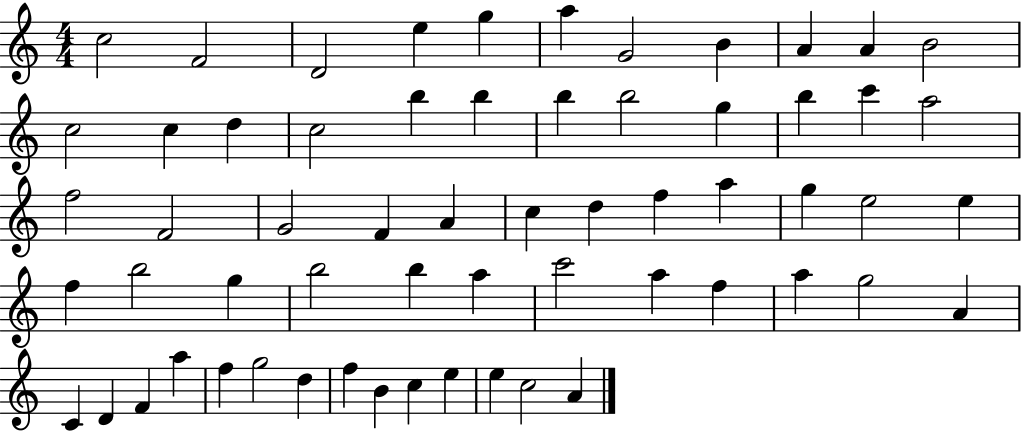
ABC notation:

X:1
T:
M:4/4
L:1/8
K:C
c4 F4 | D4 e2 g2 | a2 G4 B2 | A2 A2 B4 |
c4 c2 d2 | c4 b2 b2 | b2 b4 g2 | b2 c'2 a4 |
f4 F4 | G4 F2 A2 | c2 d2 f2 a2 | g2 e4 e2 |
f2 b4 g2 | b4 b2 a2 | c'4 a2 f2 | a2 g4 A2 |
C2 D2 F2 a2 | f2 g4 d2 | f2 B2 c2 e2 | e2 c4 A2 |]